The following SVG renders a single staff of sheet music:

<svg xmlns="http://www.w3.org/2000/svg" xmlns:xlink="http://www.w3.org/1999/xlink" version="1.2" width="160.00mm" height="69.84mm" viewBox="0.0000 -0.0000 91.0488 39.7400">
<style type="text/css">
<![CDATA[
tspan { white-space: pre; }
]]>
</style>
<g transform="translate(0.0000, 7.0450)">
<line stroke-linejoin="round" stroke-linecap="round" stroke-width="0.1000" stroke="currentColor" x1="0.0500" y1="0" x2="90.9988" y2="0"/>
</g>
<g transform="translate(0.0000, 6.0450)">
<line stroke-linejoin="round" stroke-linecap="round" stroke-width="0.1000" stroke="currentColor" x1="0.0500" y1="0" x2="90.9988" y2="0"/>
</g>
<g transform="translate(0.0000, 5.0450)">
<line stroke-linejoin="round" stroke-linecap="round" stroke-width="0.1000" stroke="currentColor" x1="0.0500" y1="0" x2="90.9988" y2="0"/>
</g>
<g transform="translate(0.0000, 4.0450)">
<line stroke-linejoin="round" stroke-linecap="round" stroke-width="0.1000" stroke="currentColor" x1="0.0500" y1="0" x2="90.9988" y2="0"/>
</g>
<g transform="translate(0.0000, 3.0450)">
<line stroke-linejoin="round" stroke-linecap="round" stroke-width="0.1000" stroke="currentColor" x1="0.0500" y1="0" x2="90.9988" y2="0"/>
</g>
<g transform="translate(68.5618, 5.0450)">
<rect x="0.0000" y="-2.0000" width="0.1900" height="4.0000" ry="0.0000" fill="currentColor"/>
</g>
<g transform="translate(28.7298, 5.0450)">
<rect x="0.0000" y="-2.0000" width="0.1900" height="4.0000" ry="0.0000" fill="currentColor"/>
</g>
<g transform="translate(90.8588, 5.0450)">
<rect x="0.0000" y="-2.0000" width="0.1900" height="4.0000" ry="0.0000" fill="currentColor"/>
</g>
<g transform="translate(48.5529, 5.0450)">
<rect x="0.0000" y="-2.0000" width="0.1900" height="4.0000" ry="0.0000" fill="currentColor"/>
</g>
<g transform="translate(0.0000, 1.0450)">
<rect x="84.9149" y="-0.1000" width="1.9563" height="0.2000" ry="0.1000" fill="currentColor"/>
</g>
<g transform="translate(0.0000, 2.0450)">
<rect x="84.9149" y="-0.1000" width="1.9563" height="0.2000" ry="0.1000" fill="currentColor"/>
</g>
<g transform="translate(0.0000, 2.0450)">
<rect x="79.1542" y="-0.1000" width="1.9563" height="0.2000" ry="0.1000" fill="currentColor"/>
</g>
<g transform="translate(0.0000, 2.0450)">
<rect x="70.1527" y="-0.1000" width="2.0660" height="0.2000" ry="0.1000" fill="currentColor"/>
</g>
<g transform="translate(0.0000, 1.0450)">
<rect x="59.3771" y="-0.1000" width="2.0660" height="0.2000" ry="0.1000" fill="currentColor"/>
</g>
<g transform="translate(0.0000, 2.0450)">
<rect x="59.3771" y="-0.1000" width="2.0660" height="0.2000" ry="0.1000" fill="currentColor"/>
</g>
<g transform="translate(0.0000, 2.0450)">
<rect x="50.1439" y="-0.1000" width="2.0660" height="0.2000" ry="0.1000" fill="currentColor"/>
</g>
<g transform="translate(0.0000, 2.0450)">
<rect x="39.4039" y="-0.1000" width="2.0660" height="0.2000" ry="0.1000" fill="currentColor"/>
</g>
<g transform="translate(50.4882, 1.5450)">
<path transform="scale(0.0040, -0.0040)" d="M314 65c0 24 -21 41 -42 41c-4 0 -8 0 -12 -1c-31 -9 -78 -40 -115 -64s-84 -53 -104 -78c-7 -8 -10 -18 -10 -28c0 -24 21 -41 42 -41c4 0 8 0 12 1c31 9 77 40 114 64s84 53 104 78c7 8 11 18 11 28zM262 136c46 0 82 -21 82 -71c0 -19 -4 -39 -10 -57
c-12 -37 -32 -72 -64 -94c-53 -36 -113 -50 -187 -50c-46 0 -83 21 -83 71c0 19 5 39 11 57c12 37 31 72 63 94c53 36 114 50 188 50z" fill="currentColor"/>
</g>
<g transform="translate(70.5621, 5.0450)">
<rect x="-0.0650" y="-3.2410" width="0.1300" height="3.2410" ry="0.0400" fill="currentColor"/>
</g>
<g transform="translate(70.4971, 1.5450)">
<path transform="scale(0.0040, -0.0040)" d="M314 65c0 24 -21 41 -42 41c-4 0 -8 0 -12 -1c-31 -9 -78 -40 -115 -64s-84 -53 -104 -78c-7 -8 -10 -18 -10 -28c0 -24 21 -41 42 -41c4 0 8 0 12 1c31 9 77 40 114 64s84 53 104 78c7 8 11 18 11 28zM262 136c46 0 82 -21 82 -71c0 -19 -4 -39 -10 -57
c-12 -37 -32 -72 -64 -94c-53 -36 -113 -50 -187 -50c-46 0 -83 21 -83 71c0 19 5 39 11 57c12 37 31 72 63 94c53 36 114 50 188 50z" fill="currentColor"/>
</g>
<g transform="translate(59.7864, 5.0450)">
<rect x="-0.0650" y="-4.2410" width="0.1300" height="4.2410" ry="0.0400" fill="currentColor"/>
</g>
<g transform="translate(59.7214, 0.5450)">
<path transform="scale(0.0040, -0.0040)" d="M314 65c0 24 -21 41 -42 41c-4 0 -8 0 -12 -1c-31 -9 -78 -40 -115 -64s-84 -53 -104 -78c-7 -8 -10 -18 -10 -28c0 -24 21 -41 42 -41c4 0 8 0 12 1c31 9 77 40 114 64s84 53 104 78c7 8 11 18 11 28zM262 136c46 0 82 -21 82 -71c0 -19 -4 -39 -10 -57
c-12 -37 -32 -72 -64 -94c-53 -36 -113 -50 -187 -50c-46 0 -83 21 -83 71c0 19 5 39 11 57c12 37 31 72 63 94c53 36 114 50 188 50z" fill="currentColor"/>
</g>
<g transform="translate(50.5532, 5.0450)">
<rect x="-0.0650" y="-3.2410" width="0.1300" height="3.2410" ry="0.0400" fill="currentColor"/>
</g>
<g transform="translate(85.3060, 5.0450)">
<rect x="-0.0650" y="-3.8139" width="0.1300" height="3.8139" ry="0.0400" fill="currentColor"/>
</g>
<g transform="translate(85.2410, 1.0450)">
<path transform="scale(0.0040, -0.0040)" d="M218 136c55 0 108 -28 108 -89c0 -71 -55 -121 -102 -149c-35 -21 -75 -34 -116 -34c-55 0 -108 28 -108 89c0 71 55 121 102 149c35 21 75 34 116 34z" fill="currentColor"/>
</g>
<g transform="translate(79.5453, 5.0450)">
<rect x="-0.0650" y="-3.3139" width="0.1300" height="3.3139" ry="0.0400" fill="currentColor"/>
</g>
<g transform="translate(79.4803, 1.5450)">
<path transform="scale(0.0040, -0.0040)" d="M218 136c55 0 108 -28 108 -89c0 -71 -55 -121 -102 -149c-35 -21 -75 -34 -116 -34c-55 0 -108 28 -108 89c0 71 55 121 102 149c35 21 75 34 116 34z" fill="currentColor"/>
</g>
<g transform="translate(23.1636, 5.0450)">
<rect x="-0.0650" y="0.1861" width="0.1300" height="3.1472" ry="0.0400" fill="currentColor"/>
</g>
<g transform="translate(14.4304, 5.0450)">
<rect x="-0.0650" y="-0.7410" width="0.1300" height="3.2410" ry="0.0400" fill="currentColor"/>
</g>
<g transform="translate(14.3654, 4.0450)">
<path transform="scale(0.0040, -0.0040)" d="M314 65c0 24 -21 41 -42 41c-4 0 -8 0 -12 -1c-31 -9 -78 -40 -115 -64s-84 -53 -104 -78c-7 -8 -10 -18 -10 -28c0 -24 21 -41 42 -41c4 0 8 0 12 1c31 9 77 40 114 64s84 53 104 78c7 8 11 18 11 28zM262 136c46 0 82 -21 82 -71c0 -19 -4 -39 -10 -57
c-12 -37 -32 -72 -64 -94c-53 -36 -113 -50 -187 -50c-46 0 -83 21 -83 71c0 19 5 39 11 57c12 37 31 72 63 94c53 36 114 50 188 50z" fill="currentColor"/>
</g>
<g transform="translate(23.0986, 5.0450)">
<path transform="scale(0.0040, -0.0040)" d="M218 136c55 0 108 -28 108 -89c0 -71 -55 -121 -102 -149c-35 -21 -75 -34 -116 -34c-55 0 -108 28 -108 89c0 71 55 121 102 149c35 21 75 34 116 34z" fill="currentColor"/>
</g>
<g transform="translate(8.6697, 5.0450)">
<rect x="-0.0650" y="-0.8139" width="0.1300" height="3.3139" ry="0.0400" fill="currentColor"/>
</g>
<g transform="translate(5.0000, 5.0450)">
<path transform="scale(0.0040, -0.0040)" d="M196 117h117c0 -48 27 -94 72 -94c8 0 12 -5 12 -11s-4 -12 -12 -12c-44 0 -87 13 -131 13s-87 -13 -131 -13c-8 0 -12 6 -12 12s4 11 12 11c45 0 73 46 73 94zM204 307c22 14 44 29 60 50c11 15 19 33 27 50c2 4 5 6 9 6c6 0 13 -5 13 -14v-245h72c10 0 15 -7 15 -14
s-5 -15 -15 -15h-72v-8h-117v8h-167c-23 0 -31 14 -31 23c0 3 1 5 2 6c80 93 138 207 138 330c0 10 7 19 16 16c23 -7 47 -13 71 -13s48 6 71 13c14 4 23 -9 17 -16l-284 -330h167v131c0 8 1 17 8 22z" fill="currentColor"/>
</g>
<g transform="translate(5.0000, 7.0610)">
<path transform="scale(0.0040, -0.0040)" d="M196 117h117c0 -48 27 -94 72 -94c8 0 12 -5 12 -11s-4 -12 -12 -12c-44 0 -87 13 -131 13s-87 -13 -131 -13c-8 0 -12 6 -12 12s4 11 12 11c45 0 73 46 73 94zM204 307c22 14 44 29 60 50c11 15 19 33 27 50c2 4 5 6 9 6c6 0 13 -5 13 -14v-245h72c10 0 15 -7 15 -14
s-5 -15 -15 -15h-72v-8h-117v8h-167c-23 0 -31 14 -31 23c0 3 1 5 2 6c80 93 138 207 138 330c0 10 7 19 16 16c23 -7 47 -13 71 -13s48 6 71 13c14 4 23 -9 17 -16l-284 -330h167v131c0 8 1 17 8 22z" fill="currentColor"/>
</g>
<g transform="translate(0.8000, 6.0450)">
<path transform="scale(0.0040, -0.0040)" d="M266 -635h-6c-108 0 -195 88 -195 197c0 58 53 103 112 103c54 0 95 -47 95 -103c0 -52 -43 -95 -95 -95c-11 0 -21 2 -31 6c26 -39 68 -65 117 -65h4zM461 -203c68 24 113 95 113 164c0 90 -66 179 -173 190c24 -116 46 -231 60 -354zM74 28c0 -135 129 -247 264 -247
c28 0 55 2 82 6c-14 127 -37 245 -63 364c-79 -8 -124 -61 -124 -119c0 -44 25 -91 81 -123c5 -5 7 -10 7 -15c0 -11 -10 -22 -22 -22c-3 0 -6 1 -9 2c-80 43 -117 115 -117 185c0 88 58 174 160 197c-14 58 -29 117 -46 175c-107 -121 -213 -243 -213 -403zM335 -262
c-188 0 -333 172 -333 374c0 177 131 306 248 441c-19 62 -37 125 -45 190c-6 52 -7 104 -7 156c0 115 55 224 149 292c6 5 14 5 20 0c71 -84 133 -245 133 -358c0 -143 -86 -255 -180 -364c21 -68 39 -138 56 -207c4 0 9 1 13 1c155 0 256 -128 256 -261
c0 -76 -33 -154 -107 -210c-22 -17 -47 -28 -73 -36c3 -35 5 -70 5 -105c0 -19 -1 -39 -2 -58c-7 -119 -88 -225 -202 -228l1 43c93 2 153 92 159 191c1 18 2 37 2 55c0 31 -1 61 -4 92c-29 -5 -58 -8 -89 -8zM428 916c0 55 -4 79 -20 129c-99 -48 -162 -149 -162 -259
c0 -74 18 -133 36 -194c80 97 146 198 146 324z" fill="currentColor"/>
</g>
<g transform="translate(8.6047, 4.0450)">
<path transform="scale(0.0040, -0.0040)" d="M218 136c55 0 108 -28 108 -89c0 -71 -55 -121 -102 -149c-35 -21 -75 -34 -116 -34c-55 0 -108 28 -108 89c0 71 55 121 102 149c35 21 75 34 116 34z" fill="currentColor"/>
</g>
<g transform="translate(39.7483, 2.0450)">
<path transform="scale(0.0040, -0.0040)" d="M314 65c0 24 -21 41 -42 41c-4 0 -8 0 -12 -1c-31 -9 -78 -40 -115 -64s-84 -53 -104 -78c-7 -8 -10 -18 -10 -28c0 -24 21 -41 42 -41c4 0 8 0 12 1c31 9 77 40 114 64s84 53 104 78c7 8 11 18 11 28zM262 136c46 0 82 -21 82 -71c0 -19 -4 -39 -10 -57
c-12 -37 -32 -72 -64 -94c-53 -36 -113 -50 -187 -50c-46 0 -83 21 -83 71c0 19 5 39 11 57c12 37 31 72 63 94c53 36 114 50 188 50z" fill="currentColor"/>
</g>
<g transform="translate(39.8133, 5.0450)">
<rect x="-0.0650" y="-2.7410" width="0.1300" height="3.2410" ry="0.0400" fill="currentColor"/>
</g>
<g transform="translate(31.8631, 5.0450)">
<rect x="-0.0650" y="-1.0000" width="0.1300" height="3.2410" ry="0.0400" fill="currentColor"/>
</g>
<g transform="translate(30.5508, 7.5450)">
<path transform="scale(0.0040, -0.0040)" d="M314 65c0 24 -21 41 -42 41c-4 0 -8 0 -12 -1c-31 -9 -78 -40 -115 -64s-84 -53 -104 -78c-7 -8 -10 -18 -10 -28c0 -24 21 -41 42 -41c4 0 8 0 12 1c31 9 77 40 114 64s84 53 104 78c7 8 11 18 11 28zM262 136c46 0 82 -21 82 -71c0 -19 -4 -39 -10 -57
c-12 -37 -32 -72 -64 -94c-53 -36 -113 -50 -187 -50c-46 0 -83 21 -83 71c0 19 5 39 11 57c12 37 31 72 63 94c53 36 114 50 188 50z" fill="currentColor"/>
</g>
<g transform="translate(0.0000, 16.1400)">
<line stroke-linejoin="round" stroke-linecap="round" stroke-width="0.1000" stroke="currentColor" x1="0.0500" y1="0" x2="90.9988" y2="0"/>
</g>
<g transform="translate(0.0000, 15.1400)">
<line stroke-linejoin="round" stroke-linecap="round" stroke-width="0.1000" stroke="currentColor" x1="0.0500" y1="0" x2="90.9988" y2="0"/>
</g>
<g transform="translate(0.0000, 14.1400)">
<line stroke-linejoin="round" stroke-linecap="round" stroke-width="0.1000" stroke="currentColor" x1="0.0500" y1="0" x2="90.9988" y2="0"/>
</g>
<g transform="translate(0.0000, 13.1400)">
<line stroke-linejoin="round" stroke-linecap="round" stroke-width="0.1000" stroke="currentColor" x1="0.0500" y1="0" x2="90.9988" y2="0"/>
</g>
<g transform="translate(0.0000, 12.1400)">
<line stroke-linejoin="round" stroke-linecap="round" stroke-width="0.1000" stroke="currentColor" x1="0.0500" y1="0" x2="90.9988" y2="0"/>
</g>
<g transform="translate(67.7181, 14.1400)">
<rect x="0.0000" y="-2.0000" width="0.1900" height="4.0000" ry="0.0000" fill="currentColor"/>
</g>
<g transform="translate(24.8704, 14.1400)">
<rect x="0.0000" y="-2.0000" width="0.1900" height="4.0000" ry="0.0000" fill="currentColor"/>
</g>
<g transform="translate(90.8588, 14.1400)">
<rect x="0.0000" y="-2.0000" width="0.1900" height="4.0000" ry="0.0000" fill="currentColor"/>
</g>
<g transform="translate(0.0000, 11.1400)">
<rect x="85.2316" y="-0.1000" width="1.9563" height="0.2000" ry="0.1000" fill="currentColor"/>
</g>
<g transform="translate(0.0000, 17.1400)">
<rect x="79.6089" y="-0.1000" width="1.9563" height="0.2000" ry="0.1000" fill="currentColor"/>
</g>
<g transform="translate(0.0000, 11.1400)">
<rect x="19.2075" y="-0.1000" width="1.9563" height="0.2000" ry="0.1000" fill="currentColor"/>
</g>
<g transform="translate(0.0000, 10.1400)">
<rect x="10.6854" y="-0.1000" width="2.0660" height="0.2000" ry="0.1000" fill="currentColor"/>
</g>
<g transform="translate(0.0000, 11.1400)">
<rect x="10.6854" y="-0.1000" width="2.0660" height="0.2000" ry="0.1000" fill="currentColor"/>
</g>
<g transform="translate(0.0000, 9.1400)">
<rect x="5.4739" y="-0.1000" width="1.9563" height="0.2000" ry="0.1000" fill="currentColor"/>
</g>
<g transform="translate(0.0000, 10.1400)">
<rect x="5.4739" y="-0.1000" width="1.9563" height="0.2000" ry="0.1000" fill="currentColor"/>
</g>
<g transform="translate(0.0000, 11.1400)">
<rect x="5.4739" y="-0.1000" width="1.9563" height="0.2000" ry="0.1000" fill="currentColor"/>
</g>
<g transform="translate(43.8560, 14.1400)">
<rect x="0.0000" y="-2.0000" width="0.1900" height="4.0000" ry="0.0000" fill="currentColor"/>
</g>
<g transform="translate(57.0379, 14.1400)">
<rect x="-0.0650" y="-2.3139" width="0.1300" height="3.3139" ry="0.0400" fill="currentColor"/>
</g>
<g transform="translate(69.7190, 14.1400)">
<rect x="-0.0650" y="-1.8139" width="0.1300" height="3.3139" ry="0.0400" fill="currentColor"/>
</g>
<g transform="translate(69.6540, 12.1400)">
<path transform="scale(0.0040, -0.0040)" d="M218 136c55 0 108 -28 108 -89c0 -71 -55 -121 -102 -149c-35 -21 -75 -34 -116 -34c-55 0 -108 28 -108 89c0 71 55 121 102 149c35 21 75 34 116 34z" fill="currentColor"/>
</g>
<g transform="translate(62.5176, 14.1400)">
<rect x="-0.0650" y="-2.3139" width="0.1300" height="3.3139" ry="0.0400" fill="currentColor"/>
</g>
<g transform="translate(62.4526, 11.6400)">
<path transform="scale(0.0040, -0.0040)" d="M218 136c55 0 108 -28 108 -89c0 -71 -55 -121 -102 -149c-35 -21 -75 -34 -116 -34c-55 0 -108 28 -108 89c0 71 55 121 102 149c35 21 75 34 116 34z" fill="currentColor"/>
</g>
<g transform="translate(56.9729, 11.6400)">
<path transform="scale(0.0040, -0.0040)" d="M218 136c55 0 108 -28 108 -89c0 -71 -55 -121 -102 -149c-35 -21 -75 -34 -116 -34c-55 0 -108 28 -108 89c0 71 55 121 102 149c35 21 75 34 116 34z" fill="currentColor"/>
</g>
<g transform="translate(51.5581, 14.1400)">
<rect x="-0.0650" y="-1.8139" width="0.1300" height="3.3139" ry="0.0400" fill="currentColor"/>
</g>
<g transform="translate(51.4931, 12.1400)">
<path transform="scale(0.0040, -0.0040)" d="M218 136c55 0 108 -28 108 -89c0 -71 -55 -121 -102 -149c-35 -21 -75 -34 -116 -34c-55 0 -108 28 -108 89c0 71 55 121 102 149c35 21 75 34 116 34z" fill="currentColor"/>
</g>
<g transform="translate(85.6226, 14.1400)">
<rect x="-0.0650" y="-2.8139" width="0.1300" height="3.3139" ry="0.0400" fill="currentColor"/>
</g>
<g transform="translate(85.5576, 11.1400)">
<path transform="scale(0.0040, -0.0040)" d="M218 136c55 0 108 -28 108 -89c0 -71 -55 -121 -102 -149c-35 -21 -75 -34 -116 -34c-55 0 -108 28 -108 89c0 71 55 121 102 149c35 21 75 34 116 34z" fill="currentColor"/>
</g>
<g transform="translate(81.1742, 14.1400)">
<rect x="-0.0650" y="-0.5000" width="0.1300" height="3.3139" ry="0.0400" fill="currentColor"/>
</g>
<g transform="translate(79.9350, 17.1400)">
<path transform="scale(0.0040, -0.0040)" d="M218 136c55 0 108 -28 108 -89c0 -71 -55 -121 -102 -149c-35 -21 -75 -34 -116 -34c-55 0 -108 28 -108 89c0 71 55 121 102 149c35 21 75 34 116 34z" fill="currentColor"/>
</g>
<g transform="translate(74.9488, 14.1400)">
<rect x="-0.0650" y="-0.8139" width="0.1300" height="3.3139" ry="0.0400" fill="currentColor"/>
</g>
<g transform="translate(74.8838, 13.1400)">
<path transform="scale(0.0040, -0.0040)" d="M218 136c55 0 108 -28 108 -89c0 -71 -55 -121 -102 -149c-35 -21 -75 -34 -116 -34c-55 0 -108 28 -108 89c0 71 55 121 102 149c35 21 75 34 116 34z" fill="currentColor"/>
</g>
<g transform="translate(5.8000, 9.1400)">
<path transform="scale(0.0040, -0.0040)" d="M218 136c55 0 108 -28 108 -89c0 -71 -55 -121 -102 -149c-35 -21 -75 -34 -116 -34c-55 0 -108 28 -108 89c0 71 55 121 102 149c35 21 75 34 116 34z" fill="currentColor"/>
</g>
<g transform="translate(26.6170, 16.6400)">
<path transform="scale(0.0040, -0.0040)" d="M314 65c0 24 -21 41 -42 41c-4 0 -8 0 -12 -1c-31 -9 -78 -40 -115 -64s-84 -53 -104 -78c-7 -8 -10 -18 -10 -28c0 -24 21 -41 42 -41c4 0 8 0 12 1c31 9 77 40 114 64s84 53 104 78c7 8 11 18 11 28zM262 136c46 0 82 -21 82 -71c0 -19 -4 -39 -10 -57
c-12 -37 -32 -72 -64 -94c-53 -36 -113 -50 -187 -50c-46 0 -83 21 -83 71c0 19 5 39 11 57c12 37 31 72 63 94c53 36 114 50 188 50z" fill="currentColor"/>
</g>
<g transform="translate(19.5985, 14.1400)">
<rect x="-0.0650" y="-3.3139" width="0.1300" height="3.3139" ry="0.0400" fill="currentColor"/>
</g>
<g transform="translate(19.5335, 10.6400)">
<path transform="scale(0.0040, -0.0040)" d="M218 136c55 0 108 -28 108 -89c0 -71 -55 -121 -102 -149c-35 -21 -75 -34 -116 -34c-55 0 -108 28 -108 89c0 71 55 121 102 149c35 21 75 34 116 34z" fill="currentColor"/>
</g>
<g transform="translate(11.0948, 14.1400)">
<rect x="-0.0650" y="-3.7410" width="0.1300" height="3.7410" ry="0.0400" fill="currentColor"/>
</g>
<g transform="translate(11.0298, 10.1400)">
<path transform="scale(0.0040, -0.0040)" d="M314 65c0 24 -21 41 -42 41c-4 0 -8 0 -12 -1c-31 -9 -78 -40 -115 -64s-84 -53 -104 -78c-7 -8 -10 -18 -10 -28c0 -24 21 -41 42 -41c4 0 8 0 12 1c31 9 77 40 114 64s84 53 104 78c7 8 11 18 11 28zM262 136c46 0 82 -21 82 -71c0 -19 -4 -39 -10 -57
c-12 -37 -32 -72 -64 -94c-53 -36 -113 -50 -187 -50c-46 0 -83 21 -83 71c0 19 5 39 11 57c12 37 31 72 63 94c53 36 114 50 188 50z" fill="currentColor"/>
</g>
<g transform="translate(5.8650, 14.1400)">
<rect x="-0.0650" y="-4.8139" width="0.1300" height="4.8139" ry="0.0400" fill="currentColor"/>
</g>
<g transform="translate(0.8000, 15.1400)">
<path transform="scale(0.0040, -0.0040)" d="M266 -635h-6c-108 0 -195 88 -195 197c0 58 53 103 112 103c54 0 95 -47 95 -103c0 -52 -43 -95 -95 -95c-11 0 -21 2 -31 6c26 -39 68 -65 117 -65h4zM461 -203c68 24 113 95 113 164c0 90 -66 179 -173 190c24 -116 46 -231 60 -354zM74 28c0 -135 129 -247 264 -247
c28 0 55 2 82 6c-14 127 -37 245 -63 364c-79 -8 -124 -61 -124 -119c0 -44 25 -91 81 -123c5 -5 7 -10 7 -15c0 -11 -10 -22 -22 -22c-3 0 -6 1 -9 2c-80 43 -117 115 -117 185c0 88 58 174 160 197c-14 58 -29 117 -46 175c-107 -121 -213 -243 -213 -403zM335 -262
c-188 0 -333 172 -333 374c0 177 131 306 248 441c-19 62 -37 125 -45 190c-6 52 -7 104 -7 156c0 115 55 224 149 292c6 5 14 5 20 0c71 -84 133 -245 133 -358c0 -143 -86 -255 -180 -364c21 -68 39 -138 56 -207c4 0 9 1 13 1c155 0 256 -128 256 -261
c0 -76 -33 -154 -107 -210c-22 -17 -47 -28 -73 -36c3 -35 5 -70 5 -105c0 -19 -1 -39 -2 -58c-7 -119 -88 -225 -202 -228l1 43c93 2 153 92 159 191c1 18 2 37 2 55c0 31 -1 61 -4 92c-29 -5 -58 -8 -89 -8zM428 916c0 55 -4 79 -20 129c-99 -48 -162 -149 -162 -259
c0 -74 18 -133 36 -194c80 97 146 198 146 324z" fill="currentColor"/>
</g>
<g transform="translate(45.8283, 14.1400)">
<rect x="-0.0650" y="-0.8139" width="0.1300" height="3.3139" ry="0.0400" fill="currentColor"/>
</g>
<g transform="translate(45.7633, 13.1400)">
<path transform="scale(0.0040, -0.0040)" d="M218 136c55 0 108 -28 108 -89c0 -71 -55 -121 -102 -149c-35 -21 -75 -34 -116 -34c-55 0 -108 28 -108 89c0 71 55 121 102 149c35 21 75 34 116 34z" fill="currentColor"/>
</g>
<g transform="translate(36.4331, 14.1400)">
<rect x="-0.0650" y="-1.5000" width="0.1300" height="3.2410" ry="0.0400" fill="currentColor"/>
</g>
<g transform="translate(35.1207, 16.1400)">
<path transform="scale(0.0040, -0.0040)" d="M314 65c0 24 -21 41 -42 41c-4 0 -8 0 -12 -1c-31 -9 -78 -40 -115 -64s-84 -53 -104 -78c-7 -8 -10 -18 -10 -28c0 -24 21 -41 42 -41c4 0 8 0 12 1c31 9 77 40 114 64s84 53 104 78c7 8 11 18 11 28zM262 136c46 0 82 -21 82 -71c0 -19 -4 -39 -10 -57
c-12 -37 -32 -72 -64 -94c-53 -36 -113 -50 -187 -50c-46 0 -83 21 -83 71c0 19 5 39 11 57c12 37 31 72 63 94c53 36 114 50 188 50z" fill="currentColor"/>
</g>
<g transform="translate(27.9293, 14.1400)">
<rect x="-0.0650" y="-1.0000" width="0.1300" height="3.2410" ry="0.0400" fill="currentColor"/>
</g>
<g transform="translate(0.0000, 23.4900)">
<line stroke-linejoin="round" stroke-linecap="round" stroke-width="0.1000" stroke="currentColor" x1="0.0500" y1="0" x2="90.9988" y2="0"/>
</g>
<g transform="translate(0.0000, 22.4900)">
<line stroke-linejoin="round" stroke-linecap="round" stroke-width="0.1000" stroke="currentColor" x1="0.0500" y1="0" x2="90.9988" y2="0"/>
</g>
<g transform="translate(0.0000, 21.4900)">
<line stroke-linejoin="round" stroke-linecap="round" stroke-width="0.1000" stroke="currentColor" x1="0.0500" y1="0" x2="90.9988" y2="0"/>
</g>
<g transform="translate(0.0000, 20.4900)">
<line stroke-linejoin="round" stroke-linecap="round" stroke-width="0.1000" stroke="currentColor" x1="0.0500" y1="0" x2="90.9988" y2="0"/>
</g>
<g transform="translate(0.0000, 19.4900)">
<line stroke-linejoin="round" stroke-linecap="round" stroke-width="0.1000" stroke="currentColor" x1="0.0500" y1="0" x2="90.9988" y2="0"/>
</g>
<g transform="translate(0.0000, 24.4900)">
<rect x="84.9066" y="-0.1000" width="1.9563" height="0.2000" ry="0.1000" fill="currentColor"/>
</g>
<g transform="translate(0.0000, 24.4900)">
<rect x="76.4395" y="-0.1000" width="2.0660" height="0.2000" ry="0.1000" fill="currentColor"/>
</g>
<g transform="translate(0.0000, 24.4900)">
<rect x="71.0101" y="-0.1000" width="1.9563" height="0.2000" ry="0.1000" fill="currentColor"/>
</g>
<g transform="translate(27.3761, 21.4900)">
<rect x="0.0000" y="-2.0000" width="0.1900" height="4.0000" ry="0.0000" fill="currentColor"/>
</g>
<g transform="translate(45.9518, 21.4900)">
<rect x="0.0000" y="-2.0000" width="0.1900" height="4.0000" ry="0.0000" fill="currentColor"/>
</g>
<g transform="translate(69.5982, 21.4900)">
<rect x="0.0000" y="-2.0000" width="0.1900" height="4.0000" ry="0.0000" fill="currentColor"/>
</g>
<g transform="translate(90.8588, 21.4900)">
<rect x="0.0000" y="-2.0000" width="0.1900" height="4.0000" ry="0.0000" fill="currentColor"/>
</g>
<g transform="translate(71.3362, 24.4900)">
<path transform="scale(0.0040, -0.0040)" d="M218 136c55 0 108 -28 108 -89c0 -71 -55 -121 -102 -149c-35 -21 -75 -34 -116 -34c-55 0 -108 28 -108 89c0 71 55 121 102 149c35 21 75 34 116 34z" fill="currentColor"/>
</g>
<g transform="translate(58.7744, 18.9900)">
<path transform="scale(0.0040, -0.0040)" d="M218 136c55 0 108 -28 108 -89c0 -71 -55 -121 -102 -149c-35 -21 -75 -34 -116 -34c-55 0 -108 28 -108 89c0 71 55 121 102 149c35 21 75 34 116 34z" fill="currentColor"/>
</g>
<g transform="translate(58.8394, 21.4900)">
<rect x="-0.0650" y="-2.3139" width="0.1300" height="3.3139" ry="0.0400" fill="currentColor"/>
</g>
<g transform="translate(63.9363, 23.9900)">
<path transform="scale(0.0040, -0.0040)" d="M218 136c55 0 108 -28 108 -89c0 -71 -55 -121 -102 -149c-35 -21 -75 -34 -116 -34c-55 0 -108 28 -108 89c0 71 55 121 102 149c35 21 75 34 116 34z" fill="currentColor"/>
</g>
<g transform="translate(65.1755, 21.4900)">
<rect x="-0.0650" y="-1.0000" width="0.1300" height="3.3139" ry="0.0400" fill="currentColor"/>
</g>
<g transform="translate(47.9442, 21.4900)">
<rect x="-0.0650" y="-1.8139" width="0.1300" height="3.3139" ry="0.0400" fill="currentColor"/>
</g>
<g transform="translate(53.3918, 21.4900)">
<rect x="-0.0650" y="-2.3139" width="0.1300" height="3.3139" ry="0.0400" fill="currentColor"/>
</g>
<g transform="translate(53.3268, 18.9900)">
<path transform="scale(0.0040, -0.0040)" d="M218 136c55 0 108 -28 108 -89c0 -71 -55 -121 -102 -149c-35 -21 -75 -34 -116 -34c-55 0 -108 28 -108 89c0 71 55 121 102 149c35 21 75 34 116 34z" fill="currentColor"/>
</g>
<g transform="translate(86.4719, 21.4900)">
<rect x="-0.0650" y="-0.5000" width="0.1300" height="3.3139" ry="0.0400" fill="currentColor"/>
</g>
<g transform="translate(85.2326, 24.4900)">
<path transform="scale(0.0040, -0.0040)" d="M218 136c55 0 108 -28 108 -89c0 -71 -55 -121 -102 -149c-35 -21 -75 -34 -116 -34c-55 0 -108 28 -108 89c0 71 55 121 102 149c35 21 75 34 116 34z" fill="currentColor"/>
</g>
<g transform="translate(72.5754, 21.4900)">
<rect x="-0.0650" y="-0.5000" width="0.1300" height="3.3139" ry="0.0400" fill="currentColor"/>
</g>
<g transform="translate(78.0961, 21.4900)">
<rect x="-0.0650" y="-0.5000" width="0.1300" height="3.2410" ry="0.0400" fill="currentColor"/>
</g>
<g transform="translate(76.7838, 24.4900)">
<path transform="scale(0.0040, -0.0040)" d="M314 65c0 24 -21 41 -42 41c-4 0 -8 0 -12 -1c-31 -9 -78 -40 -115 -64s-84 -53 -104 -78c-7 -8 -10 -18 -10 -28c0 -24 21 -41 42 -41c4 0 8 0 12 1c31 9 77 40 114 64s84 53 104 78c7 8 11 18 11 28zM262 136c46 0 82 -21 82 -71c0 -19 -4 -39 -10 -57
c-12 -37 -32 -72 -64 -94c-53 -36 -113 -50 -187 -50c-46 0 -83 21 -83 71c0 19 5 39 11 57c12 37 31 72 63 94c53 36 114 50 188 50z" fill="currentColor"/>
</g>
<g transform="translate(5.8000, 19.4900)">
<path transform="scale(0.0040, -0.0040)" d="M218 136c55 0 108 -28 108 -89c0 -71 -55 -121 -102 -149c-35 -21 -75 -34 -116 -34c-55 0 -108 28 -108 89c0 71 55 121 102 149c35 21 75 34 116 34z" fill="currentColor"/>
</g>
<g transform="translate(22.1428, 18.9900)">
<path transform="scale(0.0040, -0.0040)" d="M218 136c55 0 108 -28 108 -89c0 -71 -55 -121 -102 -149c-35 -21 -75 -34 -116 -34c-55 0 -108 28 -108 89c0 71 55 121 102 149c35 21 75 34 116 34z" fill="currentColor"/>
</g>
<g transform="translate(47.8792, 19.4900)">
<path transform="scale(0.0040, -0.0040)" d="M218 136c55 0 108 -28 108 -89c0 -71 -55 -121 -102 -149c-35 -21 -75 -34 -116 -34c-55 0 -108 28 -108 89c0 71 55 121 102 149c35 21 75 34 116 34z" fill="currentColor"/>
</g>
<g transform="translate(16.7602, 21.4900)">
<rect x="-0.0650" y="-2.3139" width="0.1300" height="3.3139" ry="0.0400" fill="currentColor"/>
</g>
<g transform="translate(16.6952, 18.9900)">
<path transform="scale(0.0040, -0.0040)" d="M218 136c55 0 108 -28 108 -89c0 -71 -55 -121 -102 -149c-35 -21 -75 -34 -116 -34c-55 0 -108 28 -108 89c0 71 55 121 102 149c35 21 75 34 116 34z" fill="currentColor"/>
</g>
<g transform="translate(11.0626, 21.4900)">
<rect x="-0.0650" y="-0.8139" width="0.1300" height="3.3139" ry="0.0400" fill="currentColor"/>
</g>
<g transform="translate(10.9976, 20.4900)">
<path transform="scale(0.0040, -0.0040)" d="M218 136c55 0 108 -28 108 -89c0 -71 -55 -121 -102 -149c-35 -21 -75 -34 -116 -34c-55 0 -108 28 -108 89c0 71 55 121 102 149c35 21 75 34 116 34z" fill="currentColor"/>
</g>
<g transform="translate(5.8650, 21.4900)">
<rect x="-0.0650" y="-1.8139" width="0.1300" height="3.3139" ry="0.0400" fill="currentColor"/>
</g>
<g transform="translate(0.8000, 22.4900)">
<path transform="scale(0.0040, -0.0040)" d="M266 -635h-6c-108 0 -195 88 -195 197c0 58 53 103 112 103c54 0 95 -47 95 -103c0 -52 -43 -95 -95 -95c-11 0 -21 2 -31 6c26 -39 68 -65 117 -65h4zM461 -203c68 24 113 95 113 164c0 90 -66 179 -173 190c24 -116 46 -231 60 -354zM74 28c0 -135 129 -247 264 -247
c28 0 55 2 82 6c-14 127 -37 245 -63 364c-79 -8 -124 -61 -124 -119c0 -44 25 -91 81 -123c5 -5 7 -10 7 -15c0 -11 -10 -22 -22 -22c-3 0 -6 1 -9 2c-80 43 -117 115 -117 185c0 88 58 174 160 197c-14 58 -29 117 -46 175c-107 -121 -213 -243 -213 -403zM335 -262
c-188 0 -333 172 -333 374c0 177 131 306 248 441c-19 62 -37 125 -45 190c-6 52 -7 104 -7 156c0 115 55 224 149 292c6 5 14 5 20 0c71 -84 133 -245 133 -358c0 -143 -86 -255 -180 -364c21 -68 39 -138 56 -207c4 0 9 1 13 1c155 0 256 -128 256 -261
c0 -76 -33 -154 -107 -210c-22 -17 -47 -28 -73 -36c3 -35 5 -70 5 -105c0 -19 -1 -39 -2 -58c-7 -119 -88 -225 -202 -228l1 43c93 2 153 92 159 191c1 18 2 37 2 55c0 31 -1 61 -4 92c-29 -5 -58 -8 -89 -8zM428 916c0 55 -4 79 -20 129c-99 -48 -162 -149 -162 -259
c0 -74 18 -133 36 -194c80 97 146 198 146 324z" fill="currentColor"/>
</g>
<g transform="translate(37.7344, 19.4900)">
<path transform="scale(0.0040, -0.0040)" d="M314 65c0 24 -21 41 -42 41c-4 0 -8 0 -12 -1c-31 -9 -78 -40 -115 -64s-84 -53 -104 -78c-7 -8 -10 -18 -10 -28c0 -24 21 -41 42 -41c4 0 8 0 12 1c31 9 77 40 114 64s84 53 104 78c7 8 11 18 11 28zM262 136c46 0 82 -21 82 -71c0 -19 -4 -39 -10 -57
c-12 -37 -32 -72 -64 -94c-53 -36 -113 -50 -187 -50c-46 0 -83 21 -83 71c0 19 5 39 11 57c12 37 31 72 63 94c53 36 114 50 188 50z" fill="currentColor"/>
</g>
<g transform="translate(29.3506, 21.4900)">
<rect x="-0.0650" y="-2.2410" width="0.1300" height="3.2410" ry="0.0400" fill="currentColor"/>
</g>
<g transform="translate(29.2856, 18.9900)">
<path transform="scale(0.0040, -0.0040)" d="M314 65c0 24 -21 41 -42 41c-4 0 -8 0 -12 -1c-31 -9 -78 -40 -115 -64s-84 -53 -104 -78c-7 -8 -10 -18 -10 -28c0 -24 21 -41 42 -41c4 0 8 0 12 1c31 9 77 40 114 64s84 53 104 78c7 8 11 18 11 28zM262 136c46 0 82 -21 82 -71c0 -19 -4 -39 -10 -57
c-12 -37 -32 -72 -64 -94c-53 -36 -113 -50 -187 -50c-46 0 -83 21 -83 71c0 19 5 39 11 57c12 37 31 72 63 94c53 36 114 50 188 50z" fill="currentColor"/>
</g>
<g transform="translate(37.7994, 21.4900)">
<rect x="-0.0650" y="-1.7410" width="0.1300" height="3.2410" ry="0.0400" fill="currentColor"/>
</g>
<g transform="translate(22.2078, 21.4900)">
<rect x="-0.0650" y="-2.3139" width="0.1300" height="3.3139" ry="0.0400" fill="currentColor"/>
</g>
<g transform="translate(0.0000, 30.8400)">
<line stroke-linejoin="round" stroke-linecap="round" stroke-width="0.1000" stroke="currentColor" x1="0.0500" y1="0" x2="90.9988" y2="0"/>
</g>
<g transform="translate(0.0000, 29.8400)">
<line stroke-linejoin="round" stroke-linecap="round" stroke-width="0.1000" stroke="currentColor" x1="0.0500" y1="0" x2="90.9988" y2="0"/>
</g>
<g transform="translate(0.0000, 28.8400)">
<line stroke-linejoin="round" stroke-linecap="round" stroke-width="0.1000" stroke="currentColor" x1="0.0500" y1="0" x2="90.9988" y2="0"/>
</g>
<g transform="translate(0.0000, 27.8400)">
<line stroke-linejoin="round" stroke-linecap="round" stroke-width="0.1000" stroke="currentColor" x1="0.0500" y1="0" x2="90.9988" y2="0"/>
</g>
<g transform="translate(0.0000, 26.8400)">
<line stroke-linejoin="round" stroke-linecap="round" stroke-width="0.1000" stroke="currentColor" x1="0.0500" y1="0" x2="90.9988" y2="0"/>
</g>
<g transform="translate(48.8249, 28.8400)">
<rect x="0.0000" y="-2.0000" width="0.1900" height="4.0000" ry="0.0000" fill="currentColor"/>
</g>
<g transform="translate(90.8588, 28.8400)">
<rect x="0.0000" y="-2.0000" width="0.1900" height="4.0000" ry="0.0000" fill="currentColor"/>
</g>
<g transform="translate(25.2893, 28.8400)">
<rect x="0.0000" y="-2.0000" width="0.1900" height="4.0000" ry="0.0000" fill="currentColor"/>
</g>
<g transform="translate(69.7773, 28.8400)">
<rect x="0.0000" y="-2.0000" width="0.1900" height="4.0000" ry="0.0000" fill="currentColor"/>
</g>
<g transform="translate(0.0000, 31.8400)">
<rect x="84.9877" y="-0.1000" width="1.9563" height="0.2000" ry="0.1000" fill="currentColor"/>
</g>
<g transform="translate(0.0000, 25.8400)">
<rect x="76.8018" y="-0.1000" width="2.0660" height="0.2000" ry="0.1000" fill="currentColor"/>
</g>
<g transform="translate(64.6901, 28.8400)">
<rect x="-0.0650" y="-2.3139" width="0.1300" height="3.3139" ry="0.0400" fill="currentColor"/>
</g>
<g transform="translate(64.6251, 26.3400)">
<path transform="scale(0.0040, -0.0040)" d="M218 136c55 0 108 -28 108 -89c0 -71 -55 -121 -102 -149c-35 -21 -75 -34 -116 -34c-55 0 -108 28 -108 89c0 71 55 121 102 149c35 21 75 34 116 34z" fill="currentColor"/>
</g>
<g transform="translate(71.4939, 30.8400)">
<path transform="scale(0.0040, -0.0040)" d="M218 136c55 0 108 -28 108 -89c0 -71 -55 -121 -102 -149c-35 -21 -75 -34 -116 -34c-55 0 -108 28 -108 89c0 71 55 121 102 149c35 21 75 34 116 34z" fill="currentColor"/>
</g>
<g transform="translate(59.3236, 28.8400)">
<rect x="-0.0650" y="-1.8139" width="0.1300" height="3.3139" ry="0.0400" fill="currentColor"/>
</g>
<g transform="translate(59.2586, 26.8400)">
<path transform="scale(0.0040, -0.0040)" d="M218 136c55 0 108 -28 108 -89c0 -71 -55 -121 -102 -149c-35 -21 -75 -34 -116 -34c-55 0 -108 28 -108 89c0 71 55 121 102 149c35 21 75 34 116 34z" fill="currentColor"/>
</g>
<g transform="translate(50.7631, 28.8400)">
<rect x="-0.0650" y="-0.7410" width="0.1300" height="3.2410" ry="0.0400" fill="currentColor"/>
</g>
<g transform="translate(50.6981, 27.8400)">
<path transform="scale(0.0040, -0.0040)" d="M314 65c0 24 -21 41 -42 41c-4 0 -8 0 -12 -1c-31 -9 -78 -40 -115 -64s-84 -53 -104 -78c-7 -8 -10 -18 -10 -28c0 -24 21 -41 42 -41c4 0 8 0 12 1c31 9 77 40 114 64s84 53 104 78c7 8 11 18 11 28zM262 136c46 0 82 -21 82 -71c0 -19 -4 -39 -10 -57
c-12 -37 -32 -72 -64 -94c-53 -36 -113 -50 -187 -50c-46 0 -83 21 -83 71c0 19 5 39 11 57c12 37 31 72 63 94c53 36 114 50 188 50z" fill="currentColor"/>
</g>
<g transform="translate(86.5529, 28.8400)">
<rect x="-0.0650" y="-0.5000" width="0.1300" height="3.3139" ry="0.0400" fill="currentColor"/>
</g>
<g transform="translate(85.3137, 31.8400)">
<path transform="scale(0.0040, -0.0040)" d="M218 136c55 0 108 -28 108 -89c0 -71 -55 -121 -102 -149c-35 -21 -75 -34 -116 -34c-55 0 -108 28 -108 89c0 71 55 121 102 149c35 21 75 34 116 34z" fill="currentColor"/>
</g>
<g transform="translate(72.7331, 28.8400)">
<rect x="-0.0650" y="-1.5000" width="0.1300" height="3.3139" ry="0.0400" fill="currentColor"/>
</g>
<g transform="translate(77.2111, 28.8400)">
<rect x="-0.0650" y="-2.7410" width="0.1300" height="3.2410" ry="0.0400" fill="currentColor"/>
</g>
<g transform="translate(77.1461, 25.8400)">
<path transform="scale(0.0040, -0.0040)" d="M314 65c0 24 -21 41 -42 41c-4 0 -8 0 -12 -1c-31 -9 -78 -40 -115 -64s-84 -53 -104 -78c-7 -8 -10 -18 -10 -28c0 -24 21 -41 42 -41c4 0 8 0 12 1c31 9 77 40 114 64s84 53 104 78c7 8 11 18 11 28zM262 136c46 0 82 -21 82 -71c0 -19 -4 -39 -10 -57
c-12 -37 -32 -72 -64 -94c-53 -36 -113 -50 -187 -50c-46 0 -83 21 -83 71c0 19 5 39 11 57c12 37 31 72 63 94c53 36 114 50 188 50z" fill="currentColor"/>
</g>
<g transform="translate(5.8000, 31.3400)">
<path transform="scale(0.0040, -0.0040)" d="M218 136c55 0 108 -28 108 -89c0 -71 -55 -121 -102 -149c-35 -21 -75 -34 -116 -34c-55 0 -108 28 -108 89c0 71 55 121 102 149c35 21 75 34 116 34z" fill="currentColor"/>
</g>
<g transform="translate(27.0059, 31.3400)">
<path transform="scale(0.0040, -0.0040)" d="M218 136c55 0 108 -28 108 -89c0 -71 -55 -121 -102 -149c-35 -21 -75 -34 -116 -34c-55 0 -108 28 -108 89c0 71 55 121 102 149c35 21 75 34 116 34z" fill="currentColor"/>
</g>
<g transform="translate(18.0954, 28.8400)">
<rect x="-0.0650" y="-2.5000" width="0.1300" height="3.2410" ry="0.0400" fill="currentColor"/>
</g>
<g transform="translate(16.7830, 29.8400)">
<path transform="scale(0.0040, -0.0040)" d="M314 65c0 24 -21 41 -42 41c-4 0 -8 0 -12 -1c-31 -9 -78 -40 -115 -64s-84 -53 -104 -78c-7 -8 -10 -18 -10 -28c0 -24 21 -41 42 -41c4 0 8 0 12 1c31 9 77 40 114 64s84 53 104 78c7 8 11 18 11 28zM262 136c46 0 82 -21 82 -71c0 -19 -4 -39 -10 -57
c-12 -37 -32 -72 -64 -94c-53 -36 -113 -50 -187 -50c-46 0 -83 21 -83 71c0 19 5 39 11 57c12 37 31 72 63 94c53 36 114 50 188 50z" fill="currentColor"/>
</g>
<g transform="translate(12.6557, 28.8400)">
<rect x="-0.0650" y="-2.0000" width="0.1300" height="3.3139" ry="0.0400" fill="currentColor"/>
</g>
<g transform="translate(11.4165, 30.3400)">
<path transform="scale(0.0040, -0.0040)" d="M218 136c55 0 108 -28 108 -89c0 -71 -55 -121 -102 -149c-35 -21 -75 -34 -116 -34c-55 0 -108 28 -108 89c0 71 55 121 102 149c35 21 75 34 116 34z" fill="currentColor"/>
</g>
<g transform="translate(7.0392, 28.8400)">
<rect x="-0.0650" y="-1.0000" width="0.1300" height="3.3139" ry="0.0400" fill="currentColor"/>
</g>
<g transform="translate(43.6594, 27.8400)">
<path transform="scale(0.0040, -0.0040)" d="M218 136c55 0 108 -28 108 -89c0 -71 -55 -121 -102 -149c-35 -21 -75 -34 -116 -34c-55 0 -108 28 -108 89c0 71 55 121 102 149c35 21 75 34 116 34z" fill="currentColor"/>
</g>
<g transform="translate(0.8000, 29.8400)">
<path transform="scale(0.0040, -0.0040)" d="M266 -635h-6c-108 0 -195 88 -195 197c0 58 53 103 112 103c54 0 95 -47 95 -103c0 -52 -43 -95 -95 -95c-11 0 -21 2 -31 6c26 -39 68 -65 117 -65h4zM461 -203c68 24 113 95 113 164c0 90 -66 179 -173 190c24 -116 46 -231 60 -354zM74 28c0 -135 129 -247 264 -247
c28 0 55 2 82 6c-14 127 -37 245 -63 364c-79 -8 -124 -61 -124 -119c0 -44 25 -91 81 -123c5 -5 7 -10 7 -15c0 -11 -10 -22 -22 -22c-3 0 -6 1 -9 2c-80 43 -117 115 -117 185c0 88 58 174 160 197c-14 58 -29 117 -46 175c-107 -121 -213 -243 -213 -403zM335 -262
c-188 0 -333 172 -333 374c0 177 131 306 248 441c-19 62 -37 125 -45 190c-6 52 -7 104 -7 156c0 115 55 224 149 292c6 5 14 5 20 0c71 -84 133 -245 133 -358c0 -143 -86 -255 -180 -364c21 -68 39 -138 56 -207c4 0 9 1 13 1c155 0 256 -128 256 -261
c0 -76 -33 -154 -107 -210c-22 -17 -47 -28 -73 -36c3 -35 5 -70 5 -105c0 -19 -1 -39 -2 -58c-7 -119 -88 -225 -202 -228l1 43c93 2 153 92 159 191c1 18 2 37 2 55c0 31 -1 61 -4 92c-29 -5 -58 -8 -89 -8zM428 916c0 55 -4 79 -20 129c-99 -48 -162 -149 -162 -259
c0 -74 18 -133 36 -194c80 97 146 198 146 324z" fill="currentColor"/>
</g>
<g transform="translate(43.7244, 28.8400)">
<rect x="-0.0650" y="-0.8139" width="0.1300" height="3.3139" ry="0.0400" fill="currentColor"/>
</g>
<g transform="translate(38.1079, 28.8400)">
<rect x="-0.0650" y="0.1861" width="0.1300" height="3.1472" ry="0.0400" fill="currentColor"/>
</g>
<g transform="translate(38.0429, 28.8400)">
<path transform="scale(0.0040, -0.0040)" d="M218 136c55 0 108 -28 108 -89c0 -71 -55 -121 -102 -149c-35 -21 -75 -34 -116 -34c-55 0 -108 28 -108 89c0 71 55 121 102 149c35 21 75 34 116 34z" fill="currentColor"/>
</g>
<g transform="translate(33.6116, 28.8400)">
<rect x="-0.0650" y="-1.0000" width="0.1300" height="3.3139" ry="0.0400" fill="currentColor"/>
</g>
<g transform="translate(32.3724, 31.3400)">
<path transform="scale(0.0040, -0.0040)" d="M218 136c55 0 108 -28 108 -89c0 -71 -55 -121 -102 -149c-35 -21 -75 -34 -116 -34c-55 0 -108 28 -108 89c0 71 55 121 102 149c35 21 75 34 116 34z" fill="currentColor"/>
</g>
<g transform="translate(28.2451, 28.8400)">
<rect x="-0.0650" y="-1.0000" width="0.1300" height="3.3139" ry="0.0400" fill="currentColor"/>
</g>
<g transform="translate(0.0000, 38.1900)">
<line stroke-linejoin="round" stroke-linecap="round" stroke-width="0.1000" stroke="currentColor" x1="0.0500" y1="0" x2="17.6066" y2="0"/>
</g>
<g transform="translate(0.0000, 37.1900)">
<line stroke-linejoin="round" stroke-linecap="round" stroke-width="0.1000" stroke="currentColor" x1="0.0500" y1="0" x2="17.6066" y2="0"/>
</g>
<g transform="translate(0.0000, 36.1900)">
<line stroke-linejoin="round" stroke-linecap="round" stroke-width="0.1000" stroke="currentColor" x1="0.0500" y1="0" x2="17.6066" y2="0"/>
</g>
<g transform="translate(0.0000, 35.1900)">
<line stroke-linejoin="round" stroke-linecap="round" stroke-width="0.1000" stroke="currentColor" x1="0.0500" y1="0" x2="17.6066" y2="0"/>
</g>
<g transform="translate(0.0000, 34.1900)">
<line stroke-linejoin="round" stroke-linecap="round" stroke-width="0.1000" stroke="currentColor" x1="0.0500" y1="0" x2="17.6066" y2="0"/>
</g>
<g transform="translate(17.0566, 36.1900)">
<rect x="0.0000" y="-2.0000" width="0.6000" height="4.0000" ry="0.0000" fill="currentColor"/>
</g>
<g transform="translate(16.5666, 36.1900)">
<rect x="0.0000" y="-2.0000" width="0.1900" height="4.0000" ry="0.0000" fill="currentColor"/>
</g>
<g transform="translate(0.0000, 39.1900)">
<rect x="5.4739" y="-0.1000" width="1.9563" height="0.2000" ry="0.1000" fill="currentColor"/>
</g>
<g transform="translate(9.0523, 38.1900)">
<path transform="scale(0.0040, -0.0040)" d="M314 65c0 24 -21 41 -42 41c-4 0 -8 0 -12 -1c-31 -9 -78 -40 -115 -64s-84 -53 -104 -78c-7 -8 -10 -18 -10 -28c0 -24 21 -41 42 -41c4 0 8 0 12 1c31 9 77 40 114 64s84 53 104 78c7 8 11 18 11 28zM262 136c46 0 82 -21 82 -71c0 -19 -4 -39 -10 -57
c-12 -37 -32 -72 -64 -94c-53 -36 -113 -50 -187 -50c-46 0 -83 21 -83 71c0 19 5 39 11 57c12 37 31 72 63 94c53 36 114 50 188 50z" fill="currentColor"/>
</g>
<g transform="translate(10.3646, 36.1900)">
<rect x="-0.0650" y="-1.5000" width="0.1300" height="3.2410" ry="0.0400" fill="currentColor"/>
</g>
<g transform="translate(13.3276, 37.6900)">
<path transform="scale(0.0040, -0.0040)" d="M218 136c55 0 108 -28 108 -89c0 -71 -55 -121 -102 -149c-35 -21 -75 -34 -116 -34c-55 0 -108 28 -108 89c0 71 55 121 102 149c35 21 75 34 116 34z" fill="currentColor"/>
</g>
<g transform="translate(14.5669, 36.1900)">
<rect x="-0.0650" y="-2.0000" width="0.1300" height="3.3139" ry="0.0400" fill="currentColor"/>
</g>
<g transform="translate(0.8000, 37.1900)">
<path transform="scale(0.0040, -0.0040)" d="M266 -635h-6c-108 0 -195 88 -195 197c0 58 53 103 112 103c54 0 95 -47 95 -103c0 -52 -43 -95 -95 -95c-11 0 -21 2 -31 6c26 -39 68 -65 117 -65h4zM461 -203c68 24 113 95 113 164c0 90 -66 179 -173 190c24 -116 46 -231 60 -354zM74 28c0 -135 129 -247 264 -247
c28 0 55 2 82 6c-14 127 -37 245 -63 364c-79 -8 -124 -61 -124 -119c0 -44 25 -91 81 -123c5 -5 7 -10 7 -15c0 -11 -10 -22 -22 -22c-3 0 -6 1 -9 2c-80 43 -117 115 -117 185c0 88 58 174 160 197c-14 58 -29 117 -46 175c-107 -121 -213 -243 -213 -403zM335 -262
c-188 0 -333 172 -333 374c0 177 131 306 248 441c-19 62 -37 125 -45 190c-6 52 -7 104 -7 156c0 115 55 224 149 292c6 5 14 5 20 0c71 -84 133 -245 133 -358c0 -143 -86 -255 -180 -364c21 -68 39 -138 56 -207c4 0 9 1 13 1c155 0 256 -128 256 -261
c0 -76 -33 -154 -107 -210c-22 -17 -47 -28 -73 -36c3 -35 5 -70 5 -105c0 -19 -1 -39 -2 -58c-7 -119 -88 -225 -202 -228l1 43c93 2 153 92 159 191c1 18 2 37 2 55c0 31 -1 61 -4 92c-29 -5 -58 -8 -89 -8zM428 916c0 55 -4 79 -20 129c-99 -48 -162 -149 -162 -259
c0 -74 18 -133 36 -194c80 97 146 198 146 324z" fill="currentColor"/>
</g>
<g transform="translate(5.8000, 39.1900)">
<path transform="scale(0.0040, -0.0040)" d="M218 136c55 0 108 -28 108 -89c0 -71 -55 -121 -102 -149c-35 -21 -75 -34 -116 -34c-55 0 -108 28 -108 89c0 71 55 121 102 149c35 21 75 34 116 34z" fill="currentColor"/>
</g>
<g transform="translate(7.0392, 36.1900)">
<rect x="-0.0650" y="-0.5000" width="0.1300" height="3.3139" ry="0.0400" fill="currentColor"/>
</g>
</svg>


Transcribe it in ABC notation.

X:1
T:
M:4/4
L:1/8
K:C
d2 d4 B2 | D4 a4 | b4 d'4 | b4 b2 c'2 |
e'2 c'4 b2 | D4 E4 | d2 f2 g2 g2 | f2 d2 C2 a2 |
f2 d2 g2 g2 | g4 f4 | f2 g2 g2 D2 | C2 C4 C2 |
D2 F2 G4 | D2 D2 B2 d2 | d4 f2 g2 | E2 a4 C2 |
C2 E4 F2 |]